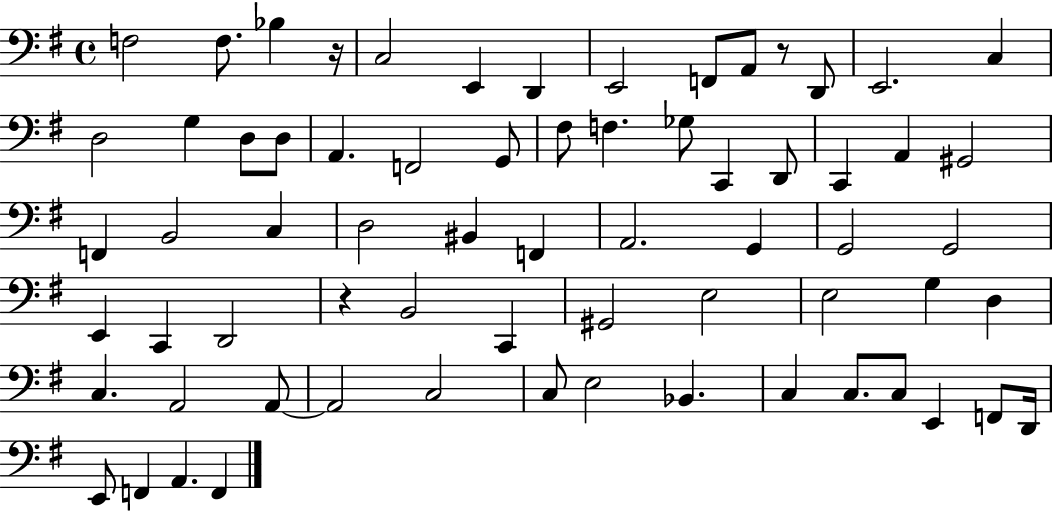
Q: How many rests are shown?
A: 3